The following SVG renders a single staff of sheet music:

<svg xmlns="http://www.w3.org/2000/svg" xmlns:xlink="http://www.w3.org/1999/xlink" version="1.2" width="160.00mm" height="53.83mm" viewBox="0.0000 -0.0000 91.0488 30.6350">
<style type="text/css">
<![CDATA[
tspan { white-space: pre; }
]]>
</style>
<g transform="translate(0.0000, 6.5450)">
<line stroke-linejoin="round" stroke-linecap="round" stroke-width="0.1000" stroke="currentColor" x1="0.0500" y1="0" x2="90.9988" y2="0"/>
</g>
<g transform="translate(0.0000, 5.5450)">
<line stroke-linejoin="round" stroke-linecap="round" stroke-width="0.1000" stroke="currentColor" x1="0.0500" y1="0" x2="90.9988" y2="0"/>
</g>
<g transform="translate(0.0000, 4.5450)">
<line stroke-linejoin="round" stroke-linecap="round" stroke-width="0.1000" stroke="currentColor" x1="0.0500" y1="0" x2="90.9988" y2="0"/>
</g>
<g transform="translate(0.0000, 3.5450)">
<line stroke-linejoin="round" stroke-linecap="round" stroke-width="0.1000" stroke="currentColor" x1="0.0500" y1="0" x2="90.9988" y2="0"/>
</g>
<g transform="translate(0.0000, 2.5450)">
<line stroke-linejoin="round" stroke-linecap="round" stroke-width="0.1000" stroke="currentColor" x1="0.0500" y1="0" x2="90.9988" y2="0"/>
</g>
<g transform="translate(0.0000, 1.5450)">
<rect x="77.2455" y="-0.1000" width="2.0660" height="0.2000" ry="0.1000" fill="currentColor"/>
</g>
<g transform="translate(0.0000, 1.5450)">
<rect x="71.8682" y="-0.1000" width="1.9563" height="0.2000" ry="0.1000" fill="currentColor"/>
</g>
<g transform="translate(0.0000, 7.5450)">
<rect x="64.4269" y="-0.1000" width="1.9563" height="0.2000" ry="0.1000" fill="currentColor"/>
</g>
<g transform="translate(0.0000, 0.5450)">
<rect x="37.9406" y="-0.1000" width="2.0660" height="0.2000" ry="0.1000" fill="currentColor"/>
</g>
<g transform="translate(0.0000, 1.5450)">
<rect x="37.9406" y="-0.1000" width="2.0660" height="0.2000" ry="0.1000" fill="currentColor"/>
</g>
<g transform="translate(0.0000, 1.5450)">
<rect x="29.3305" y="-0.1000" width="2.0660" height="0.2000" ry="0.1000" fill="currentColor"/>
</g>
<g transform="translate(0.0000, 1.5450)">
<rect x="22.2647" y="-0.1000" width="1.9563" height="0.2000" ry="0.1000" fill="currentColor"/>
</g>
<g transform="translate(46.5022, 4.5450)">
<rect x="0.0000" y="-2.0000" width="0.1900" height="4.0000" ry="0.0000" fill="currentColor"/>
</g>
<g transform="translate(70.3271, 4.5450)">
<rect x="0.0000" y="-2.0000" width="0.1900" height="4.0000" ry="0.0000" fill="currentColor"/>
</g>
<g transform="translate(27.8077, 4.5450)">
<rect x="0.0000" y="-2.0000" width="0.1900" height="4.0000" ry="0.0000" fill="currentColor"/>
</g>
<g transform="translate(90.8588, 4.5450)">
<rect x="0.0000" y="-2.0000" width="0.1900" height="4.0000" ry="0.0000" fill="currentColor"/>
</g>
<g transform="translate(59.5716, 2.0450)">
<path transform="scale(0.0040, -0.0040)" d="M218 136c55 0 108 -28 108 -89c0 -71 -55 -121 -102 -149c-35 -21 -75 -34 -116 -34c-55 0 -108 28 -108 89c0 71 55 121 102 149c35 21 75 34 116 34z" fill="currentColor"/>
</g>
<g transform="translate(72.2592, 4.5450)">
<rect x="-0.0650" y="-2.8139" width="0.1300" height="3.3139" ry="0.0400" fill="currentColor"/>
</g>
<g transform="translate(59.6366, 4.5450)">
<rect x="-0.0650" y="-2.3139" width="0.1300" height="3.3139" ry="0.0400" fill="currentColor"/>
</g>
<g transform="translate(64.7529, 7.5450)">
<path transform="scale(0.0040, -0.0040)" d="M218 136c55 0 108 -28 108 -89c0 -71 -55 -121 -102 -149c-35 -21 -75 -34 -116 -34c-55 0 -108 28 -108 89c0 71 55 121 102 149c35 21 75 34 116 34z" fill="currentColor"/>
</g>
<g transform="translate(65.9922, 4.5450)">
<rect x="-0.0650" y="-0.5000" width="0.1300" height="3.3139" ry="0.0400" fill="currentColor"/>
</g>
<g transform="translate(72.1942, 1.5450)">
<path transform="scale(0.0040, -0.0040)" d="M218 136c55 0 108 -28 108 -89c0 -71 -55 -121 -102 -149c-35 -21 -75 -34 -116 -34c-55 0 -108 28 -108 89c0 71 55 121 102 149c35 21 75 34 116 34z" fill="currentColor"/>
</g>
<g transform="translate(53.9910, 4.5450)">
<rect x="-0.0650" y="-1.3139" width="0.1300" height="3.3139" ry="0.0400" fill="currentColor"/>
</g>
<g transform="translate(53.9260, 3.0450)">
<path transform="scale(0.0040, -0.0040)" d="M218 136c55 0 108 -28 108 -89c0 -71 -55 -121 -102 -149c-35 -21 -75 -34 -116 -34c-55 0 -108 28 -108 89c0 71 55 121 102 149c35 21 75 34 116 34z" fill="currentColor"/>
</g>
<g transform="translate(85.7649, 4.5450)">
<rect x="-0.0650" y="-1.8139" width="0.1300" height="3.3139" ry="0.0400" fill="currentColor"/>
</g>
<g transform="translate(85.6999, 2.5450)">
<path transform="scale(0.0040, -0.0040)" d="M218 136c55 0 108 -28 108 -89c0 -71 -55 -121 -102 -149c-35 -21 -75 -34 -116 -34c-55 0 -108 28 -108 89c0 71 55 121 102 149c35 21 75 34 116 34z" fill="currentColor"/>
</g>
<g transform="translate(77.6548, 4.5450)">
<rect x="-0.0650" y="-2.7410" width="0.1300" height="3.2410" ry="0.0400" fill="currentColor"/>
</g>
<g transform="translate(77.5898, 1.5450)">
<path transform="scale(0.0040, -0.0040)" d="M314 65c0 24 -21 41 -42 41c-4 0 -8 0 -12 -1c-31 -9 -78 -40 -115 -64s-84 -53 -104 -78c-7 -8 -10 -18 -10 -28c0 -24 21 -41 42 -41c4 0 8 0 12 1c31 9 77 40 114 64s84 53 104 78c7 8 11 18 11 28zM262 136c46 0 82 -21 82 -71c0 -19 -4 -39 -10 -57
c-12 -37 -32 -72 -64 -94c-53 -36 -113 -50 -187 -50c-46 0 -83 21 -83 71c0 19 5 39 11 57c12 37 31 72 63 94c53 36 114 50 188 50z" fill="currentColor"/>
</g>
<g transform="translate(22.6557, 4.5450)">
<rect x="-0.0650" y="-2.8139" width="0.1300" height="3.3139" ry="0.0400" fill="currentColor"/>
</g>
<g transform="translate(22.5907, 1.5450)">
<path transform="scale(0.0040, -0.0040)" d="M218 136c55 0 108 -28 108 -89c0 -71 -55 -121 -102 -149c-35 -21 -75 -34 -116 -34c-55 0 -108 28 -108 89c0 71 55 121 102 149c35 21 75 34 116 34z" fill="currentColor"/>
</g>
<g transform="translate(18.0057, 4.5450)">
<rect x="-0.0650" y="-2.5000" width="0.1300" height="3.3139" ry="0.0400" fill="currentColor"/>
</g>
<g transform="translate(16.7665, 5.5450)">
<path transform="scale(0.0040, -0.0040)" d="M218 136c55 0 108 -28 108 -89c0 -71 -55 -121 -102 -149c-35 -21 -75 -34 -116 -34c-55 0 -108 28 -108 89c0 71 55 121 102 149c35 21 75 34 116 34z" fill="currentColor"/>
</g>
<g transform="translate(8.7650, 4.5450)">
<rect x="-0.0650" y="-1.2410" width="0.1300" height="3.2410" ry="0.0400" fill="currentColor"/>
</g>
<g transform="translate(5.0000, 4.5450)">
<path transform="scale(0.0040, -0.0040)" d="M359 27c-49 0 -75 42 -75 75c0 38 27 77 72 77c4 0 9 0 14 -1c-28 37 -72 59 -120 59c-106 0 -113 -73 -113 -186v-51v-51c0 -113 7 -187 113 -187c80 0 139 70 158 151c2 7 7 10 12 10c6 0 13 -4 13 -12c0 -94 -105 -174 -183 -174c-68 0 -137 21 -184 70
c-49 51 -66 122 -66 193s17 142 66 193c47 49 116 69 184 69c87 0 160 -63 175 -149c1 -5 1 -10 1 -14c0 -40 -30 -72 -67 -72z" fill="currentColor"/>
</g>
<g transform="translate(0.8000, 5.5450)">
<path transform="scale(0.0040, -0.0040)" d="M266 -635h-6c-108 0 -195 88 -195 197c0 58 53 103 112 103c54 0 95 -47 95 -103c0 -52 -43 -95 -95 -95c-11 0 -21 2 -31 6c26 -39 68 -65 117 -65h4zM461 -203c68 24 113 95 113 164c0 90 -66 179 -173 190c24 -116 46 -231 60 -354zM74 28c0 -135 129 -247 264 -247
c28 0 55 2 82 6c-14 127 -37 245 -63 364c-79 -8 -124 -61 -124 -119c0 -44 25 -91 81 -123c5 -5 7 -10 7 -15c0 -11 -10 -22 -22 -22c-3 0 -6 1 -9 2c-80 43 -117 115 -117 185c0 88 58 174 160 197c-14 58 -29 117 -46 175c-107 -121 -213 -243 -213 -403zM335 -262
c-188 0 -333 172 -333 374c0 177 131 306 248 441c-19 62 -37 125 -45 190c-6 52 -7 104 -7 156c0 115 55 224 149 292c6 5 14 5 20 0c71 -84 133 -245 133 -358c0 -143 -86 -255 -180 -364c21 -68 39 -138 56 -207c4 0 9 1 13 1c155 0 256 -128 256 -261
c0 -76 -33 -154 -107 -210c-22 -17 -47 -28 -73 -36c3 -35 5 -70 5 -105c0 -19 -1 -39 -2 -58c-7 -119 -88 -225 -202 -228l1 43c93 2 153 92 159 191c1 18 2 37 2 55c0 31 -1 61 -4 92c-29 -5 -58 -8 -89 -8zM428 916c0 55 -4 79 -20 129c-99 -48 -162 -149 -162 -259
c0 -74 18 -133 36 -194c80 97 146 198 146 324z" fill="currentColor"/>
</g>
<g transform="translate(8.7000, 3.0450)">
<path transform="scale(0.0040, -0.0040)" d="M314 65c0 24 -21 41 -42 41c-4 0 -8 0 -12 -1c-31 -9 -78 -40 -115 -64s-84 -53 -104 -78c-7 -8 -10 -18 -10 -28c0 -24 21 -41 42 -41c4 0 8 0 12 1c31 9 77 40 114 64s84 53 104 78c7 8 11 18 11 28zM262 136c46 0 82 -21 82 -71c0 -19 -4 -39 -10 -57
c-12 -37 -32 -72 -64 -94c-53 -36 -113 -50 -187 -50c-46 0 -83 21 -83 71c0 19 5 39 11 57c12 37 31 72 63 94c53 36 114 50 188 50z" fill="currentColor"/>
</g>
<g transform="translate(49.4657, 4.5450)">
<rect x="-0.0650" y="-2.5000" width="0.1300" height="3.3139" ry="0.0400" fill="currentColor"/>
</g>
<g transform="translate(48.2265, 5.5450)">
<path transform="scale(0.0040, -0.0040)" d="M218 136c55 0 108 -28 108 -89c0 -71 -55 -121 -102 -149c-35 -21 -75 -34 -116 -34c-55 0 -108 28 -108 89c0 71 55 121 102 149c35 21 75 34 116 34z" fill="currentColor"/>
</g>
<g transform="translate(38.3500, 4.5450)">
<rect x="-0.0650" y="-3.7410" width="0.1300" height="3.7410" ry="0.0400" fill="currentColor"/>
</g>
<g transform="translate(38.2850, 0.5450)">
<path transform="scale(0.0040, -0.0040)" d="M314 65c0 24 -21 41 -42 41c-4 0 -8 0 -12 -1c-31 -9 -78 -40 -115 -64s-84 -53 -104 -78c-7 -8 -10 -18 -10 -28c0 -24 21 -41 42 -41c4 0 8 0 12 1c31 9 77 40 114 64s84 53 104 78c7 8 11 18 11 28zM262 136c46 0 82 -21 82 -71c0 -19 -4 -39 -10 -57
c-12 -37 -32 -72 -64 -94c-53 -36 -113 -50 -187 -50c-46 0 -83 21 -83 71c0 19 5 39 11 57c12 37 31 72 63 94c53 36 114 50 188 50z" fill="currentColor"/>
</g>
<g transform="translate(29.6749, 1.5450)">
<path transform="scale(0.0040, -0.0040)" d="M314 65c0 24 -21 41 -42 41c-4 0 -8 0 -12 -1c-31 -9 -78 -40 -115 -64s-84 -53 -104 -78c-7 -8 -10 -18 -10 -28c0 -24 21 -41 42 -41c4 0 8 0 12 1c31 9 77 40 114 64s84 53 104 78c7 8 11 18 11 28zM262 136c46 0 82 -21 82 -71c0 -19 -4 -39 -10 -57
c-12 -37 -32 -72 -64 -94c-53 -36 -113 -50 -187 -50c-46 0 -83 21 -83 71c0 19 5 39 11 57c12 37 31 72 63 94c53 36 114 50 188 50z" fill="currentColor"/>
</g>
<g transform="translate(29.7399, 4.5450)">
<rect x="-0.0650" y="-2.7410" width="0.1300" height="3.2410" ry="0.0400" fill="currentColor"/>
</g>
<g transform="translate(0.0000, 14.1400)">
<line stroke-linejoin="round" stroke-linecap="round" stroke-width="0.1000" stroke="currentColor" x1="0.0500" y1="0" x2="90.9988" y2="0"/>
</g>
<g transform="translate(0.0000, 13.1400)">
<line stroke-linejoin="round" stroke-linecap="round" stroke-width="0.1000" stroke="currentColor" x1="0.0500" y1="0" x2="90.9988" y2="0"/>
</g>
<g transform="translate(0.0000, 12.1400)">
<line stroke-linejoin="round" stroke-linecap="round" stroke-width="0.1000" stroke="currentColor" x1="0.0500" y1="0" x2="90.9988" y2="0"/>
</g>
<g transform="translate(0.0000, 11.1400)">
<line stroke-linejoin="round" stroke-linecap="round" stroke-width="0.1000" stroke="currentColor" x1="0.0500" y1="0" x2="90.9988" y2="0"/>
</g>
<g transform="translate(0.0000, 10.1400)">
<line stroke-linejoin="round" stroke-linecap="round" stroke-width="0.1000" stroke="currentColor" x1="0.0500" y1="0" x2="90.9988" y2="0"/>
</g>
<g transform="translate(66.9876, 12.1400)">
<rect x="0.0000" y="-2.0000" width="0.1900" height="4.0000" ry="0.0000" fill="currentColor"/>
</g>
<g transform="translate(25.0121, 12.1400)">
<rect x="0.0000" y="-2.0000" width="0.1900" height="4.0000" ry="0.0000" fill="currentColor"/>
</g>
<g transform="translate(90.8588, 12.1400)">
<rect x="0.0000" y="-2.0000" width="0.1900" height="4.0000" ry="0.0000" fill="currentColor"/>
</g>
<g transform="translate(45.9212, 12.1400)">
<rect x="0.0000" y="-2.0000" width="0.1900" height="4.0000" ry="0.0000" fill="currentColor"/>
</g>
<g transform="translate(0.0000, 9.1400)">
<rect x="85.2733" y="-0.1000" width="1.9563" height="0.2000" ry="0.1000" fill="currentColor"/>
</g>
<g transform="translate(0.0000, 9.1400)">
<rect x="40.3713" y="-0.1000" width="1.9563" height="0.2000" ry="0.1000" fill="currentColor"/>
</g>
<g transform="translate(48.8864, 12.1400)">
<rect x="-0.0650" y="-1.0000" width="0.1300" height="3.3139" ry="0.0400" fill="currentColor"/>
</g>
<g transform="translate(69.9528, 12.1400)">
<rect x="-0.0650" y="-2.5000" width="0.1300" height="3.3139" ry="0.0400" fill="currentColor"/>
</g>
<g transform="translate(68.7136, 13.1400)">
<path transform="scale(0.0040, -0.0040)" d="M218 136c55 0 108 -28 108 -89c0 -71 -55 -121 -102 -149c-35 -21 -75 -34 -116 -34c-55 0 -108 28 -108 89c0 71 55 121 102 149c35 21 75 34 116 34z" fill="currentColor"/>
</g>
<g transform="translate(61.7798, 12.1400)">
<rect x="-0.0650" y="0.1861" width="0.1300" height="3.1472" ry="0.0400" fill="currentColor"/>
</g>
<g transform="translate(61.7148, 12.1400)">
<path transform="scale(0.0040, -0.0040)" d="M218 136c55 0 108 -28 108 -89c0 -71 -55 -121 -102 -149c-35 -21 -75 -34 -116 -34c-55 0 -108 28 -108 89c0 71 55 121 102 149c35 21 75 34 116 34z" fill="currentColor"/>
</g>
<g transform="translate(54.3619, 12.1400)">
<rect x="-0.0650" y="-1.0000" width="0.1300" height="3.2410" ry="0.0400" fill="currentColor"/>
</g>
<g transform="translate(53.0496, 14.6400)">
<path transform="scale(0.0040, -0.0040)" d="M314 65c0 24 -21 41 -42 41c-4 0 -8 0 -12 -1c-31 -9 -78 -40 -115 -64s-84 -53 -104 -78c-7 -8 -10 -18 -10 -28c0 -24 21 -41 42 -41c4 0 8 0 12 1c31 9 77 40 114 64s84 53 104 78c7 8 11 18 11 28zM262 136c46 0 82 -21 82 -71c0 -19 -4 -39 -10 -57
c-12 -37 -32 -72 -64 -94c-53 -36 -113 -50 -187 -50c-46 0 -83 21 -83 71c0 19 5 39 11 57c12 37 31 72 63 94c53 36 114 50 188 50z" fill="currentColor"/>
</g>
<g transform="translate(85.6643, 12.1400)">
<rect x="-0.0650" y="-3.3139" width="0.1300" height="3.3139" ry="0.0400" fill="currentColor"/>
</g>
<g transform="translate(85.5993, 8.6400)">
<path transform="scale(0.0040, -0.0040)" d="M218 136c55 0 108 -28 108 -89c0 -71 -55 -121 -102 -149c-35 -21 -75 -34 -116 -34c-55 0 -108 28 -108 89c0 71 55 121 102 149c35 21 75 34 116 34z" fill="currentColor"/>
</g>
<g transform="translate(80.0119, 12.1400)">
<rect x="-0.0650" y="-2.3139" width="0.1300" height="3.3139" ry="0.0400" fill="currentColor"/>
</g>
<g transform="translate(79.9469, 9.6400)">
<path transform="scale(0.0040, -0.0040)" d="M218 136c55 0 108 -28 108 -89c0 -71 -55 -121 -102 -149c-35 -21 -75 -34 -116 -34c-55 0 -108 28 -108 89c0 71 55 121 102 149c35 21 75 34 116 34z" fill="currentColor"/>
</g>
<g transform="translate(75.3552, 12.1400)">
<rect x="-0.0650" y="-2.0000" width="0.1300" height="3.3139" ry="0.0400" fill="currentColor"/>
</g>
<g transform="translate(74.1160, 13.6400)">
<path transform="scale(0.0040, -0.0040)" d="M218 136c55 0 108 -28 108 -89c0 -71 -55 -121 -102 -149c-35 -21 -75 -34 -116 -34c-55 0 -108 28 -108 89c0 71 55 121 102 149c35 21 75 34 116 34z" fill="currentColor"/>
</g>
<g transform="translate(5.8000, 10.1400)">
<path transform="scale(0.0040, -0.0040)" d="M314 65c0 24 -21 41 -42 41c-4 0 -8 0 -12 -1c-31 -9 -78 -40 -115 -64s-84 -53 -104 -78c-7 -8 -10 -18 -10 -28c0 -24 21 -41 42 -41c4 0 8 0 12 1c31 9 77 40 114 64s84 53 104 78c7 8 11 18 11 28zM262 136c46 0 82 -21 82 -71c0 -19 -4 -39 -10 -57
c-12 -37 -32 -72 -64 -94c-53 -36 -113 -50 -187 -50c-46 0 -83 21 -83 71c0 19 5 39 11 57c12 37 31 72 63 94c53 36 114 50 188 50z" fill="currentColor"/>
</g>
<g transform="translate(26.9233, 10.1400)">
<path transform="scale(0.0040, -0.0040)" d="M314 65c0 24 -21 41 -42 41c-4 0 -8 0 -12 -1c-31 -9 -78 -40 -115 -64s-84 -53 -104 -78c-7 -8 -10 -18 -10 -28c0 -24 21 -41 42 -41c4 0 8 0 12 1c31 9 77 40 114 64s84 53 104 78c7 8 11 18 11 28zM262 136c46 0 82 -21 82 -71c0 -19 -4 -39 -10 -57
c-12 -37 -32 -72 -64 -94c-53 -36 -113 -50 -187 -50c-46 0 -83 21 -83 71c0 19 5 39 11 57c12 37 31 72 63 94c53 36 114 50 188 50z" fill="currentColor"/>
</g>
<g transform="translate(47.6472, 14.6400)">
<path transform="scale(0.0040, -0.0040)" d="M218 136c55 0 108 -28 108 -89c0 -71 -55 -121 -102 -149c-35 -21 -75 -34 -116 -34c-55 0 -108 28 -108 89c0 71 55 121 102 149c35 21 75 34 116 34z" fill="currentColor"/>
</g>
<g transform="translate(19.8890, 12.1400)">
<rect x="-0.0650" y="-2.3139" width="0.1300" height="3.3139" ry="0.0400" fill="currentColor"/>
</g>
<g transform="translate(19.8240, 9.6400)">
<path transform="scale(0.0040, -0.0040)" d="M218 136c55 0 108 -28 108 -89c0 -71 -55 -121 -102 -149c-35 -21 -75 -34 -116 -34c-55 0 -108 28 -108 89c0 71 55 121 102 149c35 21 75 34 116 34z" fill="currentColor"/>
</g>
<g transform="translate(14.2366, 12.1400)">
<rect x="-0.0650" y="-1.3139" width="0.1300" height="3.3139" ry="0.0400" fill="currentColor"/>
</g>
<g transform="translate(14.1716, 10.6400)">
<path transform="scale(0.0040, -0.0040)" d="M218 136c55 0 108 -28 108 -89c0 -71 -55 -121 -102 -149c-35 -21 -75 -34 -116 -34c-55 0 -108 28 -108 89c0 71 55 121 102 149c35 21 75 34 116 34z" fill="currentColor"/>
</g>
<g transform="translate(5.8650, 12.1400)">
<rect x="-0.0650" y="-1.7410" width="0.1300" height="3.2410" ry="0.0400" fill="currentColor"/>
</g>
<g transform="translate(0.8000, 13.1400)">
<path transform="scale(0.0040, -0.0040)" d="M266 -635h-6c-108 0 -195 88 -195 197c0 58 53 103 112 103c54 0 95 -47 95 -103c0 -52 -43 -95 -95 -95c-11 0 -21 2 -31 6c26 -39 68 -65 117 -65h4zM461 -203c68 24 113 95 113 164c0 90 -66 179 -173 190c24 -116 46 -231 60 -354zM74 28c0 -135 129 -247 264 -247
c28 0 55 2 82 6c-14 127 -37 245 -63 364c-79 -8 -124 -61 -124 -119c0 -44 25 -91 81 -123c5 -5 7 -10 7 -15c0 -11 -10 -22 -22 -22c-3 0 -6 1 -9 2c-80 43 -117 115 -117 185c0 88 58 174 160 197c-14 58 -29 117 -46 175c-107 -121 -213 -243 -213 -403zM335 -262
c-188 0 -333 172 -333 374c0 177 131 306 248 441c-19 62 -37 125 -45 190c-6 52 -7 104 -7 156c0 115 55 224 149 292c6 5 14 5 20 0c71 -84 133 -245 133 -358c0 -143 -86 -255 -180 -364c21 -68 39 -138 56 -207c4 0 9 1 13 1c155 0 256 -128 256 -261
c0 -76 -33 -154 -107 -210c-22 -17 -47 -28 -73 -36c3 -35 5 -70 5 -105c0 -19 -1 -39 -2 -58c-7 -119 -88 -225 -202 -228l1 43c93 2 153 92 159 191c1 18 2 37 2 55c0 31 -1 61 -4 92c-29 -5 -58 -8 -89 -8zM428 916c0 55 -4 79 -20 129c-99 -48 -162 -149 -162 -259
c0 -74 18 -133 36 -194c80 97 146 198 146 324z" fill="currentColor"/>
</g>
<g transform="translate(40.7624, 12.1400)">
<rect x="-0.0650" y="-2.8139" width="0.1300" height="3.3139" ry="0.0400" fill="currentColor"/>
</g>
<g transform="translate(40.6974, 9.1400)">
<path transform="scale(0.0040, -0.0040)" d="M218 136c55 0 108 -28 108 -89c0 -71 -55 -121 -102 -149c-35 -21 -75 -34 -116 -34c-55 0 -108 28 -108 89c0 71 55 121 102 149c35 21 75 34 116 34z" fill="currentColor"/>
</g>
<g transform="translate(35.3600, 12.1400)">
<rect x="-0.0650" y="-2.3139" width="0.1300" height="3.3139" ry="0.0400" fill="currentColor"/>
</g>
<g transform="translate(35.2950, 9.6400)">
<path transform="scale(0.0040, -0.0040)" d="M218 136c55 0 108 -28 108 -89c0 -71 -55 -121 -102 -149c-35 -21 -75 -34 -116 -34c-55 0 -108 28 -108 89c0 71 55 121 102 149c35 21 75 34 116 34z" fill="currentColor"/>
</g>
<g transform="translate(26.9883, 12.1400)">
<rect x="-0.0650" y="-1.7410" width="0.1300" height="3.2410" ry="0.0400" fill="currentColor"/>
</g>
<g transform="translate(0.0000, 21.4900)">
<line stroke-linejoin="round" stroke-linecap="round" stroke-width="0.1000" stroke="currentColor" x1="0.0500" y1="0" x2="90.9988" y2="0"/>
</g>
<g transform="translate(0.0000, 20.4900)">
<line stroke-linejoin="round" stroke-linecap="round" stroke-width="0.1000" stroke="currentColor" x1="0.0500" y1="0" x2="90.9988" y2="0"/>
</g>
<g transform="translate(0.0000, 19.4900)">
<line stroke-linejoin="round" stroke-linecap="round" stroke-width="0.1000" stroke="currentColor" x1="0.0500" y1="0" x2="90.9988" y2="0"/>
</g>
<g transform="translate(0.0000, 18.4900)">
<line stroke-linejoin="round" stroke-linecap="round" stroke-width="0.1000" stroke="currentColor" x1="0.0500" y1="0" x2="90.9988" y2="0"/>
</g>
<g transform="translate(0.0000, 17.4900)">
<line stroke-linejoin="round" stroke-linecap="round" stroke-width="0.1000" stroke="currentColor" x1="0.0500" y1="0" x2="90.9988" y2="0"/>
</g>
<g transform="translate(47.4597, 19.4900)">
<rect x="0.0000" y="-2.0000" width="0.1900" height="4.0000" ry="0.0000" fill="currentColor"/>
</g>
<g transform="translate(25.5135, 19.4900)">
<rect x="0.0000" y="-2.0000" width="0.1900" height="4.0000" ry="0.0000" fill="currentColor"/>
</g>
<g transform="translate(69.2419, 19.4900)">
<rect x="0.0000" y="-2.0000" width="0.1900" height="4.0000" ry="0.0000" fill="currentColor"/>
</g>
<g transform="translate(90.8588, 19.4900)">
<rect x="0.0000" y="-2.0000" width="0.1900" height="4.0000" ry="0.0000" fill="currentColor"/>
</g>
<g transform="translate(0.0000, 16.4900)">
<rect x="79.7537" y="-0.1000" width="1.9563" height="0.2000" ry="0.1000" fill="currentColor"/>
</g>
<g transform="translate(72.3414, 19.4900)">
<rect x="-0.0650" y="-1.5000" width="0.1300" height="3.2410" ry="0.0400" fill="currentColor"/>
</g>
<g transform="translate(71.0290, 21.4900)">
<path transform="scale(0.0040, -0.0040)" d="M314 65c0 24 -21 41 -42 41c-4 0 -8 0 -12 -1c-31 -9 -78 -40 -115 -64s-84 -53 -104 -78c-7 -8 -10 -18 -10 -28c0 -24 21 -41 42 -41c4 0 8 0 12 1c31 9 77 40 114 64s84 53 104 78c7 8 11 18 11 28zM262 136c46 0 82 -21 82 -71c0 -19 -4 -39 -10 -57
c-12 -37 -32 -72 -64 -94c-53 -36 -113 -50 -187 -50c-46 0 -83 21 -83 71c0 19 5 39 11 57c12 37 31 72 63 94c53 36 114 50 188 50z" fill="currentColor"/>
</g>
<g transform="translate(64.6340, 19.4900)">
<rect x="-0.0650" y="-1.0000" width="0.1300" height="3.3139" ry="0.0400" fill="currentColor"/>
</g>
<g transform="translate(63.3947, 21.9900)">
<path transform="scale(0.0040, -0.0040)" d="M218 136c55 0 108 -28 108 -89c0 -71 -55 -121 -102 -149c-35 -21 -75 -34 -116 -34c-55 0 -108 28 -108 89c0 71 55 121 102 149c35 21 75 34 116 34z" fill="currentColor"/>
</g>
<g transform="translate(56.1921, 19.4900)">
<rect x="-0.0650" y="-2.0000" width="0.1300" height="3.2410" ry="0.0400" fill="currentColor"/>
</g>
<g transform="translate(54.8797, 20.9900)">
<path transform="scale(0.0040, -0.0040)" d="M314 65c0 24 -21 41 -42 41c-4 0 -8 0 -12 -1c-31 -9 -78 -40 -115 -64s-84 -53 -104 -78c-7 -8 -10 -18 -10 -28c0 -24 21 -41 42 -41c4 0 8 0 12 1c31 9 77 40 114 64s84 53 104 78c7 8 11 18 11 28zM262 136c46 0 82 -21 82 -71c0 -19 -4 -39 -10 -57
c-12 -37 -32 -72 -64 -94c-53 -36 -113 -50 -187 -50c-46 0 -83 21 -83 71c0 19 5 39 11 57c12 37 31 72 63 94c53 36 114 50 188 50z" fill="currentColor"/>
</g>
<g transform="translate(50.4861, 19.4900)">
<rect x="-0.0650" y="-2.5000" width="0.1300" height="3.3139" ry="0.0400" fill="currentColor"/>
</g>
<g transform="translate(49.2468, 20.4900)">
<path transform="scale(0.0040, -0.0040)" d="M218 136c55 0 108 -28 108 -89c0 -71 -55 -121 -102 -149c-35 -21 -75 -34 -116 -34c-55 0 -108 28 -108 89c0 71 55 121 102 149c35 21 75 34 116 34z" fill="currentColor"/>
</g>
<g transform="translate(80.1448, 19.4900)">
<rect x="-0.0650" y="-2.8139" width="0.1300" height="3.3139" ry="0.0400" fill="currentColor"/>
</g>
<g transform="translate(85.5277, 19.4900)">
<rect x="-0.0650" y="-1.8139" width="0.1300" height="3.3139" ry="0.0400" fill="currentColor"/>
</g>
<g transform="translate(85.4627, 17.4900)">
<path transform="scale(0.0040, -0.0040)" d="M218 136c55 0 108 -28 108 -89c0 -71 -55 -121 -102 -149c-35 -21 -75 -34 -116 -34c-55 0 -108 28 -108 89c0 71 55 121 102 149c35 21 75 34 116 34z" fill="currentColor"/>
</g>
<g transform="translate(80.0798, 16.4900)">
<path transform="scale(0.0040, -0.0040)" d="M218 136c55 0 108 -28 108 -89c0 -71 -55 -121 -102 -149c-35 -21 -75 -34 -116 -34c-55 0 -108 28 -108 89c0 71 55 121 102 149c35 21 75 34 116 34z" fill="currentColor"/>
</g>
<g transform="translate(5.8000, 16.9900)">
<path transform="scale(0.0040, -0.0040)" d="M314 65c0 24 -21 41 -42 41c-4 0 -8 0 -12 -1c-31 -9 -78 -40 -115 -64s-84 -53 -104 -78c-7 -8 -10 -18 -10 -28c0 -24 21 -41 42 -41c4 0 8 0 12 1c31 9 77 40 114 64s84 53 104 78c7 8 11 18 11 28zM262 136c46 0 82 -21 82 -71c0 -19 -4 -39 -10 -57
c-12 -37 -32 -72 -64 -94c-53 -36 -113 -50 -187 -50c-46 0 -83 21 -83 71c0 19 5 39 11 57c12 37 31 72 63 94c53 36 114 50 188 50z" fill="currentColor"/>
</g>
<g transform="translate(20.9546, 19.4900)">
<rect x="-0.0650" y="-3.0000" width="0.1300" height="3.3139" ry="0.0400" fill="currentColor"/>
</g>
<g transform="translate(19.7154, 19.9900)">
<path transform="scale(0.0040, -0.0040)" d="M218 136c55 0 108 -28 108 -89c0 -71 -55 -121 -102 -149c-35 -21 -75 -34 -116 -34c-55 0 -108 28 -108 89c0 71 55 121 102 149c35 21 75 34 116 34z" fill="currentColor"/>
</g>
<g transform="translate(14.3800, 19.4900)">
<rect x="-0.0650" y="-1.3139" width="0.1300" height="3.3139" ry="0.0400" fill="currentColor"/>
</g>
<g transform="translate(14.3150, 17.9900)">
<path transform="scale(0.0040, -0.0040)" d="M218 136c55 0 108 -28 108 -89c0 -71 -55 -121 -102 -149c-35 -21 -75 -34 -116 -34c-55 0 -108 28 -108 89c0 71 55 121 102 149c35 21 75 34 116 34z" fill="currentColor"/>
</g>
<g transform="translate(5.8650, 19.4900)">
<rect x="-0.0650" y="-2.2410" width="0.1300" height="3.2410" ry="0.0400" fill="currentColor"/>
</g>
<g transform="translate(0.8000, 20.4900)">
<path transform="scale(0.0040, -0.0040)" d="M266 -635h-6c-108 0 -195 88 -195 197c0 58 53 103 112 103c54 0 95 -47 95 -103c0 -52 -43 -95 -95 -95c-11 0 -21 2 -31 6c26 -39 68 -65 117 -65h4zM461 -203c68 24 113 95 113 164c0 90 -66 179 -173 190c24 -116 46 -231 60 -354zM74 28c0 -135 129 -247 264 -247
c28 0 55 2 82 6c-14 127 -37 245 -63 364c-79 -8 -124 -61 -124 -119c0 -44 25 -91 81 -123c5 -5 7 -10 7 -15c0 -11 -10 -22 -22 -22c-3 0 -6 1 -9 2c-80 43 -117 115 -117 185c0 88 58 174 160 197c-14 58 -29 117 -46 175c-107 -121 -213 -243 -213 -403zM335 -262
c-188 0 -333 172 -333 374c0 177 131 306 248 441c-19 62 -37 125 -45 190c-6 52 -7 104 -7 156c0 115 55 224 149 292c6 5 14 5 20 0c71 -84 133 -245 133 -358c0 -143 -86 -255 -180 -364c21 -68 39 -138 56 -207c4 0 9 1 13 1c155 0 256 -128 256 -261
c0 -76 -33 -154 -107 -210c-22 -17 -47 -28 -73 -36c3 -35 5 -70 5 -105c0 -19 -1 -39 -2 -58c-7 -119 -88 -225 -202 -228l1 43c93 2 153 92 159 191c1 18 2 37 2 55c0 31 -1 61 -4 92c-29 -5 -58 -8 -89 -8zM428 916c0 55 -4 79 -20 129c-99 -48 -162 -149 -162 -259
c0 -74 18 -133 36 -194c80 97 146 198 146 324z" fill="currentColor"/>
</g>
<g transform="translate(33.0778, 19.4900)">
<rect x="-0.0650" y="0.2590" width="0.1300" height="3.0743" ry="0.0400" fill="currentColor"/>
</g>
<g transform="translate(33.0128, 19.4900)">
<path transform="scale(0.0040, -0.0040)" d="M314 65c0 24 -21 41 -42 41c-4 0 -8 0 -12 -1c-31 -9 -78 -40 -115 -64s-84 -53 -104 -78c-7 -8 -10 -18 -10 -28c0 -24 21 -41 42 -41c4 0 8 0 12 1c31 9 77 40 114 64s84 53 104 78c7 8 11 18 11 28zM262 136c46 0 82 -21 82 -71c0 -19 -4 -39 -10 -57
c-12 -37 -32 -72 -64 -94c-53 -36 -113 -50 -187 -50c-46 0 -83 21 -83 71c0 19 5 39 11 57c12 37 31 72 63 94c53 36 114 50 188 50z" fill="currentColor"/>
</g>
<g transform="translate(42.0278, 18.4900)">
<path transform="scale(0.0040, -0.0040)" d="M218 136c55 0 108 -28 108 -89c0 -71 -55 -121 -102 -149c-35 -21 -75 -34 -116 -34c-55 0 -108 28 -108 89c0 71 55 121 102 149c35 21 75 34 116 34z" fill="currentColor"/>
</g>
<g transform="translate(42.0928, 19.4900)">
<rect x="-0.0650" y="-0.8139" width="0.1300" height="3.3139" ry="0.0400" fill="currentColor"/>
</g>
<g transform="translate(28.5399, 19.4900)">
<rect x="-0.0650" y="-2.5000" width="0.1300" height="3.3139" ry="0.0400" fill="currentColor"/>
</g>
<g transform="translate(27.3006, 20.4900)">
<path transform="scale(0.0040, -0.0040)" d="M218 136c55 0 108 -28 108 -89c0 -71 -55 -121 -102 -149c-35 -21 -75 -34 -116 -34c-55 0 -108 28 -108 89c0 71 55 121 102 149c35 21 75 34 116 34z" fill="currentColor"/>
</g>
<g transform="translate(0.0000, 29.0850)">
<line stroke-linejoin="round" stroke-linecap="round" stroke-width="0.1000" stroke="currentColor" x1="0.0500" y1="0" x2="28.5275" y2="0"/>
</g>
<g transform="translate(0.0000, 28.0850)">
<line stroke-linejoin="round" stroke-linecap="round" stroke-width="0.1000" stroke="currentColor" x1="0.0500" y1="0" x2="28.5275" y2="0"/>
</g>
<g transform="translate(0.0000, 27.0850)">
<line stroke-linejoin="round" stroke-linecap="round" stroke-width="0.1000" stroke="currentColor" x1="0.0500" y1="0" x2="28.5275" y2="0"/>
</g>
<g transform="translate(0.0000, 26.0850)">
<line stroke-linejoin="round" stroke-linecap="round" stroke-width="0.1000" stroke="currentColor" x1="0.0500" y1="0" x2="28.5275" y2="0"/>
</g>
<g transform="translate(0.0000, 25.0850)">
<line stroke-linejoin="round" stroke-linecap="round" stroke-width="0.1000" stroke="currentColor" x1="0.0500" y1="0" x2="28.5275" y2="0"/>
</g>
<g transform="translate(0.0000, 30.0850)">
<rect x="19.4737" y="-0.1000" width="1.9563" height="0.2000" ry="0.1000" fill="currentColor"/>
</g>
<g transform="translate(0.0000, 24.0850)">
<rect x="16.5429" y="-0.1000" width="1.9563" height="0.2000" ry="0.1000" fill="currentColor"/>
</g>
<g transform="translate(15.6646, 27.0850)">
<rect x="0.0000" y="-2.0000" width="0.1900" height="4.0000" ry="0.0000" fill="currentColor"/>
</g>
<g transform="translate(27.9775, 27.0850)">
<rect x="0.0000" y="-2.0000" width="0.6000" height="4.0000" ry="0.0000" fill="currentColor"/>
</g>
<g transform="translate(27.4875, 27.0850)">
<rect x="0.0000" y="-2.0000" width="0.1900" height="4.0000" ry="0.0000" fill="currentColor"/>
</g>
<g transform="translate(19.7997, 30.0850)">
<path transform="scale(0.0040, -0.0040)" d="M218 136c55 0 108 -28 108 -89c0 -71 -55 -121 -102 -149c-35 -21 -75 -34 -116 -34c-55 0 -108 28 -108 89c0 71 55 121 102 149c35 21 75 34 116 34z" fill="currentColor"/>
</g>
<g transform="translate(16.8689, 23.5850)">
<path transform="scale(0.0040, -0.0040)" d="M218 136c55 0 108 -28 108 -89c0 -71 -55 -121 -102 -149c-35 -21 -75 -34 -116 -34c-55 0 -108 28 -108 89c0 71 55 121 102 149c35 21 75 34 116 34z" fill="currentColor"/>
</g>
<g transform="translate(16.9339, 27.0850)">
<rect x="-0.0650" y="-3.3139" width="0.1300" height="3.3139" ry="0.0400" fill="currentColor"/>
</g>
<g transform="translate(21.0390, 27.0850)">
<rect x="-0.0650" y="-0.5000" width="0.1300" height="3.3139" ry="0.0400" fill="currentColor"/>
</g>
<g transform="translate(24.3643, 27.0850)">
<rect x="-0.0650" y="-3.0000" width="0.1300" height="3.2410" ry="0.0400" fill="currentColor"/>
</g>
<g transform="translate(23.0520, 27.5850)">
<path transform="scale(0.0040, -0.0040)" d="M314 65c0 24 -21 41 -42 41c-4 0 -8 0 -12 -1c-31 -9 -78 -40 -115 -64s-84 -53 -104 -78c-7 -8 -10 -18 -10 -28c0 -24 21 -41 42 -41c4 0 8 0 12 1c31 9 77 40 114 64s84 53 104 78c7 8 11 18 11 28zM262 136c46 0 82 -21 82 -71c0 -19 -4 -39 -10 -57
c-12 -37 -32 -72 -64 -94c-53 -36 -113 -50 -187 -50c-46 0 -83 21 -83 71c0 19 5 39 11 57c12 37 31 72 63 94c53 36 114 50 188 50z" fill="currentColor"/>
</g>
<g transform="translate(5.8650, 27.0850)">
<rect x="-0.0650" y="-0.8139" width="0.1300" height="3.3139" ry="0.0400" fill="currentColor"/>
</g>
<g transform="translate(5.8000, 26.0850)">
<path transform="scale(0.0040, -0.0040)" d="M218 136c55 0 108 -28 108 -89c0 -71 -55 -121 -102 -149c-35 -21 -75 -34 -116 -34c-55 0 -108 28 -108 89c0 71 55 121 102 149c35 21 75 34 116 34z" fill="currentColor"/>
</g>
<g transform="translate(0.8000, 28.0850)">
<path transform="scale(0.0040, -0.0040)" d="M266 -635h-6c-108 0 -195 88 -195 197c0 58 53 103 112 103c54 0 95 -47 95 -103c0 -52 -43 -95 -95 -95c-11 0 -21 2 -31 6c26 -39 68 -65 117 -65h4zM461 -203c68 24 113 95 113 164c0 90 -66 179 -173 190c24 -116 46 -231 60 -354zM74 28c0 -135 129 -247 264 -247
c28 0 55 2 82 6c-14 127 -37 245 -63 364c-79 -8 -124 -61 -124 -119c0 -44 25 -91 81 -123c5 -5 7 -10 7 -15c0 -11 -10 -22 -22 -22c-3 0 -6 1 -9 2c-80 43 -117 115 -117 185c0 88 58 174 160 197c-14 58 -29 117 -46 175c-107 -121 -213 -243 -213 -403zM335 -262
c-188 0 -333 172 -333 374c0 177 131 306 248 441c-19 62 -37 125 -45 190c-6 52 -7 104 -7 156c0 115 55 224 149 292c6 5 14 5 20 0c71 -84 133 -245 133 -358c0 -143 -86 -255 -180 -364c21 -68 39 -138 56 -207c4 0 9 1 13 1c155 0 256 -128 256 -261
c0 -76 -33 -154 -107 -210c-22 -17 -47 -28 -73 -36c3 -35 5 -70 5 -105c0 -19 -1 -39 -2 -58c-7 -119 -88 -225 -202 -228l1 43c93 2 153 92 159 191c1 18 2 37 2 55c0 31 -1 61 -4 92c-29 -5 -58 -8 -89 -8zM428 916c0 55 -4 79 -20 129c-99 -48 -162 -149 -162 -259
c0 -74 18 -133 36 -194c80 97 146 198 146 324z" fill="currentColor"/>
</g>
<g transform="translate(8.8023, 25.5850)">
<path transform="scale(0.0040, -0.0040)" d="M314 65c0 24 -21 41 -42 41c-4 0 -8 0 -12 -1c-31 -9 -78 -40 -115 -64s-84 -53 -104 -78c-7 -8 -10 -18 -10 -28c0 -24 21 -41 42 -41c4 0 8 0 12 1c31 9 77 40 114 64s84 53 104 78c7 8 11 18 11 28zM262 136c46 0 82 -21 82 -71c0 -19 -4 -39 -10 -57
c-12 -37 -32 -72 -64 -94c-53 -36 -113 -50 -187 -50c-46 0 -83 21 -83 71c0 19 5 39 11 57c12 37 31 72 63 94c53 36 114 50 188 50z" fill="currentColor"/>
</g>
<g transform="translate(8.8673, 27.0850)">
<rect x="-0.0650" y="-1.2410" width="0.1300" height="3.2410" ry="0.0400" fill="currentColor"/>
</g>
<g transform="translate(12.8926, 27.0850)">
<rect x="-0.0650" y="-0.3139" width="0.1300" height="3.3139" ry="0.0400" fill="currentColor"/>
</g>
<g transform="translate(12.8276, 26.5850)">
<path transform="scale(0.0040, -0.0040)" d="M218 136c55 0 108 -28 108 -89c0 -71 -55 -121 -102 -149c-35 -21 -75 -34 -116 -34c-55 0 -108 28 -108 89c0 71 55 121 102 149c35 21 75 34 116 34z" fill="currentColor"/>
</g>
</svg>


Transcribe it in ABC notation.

X:1
T:
M:C
L:1/8
K:C
e4 G2 a2 | a4 c'4 | G2 e2 g2 C2 | a2 a4 f2 |
f4 e2 g2 | f4 g2 a2 | D2 D4 B2 | G2 F2 g2 b2 |
g4 e2 A2 | G2 B4 d2 | G2 F4 D2 | E4 a2 f2 |
d2 e4 c2 | b2 C2 A4 |]